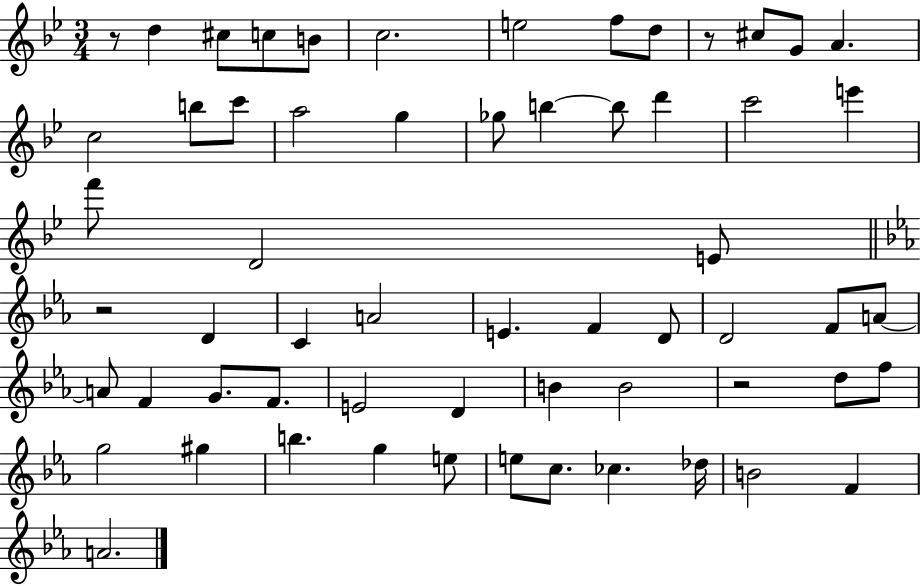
R/e D5/q C#5/e C5/e B4/e C5/h. E5/h F5/e D5/e R/e C#5/e G4/e A4/q. C5/h B5/e C6/e A5/h G5/q Gb5/e B5/q B5/e D6/q C6/h E6/q F6/e D4/h E4/e R/h D4/q C4/q A4/h E4/q. F4/q D4/e D4/h F4/e A4/e A4/e F4/q G4/e. F4/e. E4/h D4/q B4/q B4/h R/h D5/e F5/e G5/h G#5/q B5/q. G5/q E5/e E5/e C5/e. Cb5/q. Db5/s B4/h F4/q A4/h.